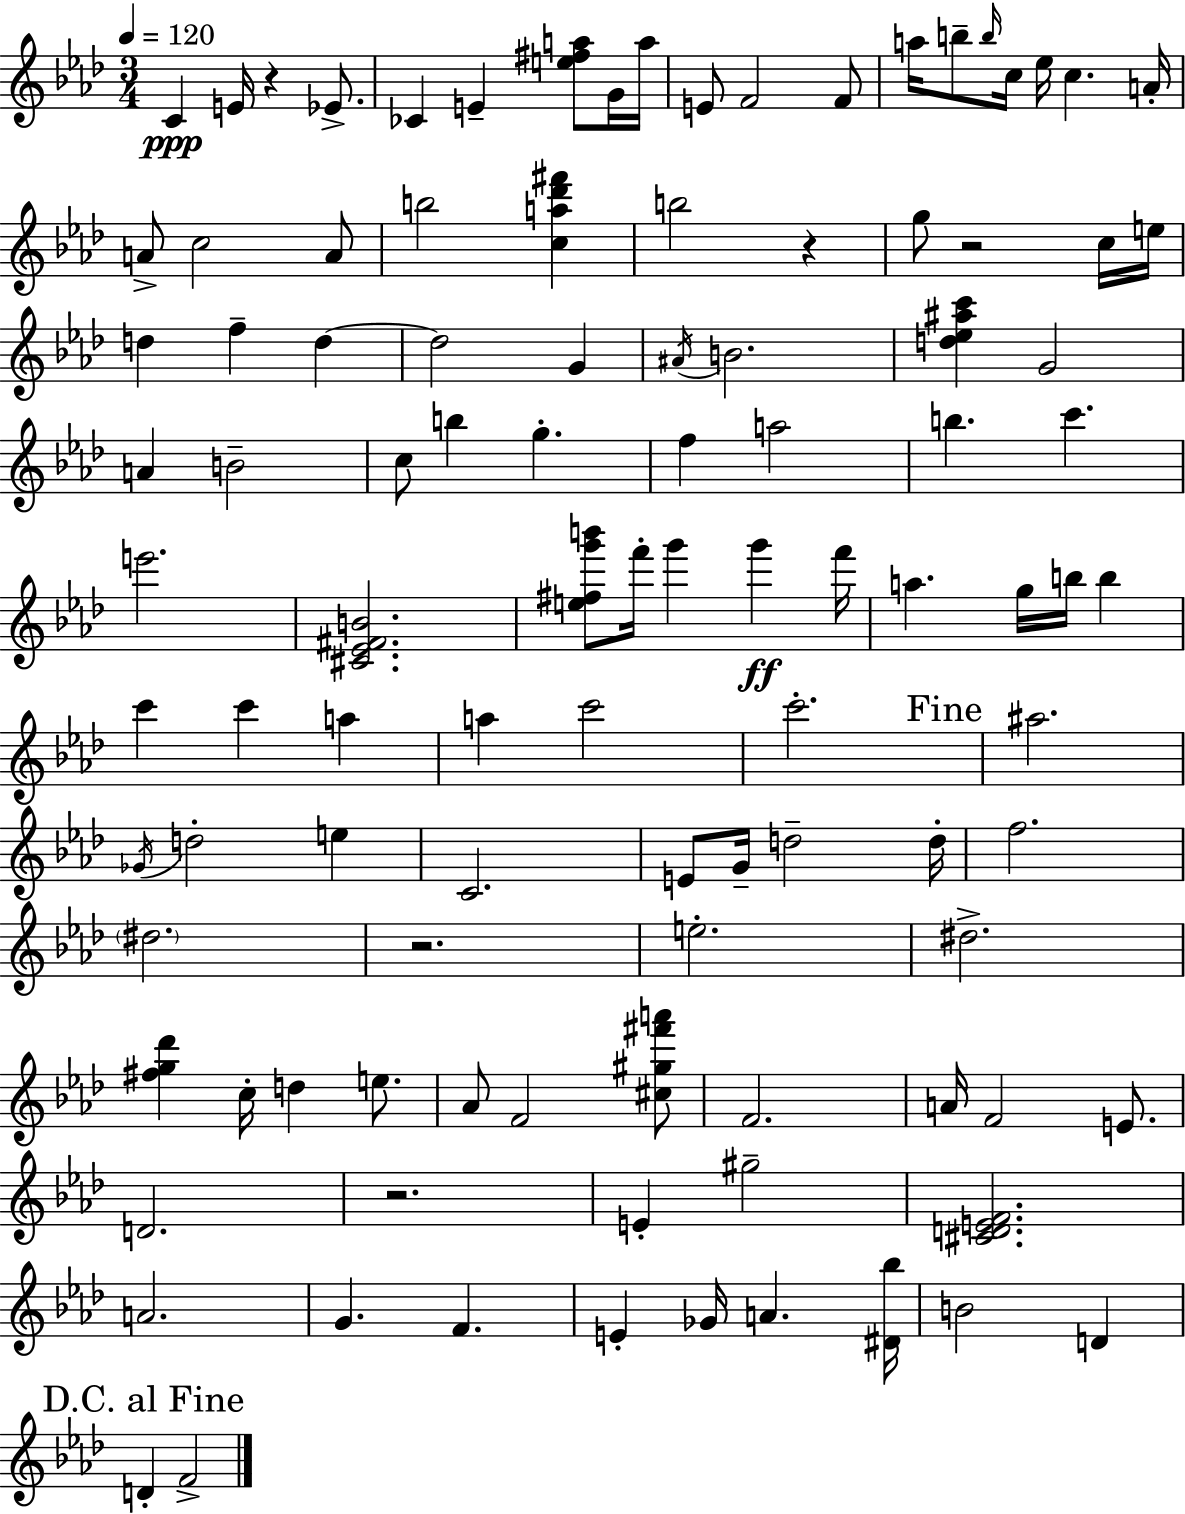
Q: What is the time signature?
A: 3/4